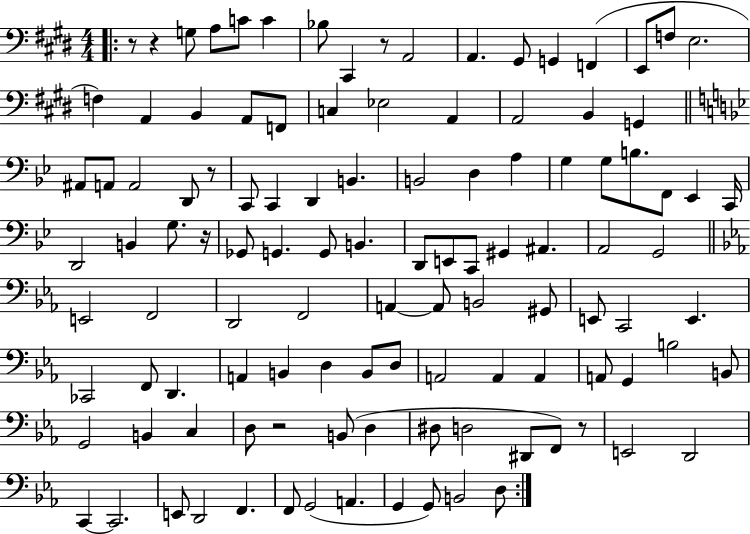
R/e R/q G3/e A3/e C4/e C4/q Bb3/e C#2/q R/e A2/h A2/q. G#2/e G2/q F2/q E2/e F3/e E3/h. F3/q A2/q B2/q A2/e F2/e C3/q Eb3/h A2/q A2/h B2/q G2/q A#2/e A2/e A2/h D2/e R/e C2/e C2/q D2/q B2/q. B2/h D3/q A3/q G3/q G3/e B3/e. F2/e Eb2/q C2/s D2/h B2/q G3/e. R/s Gb2/e G2/q. G2/e B2/q. D2/e E2/e C2/e G#2/q A#2/q. A2/h G2/h E2/h F2/h D2/h F2/h A2/q A2/e B2/h G#2/e E2/e C2/h E2/q. Cb2/h F2/e D2/q. A2/q B2/q D3/q B2/e D3/e A2/h A2/q A2/q A2/e G2/q B3/h B2/e G2/h B2/q C3/q D3/e R/h B2/e D3/q D#3/e D3/h D#2/e F2/e R/e E2/h D2/h C2/q C2/h. E2/e D2/h F2/q. F2/e G2/h A2/q. G2/q G2/e B2/h D3/e